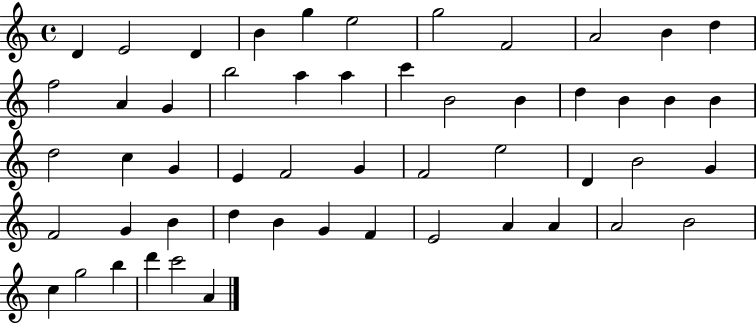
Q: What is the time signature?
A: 4/4